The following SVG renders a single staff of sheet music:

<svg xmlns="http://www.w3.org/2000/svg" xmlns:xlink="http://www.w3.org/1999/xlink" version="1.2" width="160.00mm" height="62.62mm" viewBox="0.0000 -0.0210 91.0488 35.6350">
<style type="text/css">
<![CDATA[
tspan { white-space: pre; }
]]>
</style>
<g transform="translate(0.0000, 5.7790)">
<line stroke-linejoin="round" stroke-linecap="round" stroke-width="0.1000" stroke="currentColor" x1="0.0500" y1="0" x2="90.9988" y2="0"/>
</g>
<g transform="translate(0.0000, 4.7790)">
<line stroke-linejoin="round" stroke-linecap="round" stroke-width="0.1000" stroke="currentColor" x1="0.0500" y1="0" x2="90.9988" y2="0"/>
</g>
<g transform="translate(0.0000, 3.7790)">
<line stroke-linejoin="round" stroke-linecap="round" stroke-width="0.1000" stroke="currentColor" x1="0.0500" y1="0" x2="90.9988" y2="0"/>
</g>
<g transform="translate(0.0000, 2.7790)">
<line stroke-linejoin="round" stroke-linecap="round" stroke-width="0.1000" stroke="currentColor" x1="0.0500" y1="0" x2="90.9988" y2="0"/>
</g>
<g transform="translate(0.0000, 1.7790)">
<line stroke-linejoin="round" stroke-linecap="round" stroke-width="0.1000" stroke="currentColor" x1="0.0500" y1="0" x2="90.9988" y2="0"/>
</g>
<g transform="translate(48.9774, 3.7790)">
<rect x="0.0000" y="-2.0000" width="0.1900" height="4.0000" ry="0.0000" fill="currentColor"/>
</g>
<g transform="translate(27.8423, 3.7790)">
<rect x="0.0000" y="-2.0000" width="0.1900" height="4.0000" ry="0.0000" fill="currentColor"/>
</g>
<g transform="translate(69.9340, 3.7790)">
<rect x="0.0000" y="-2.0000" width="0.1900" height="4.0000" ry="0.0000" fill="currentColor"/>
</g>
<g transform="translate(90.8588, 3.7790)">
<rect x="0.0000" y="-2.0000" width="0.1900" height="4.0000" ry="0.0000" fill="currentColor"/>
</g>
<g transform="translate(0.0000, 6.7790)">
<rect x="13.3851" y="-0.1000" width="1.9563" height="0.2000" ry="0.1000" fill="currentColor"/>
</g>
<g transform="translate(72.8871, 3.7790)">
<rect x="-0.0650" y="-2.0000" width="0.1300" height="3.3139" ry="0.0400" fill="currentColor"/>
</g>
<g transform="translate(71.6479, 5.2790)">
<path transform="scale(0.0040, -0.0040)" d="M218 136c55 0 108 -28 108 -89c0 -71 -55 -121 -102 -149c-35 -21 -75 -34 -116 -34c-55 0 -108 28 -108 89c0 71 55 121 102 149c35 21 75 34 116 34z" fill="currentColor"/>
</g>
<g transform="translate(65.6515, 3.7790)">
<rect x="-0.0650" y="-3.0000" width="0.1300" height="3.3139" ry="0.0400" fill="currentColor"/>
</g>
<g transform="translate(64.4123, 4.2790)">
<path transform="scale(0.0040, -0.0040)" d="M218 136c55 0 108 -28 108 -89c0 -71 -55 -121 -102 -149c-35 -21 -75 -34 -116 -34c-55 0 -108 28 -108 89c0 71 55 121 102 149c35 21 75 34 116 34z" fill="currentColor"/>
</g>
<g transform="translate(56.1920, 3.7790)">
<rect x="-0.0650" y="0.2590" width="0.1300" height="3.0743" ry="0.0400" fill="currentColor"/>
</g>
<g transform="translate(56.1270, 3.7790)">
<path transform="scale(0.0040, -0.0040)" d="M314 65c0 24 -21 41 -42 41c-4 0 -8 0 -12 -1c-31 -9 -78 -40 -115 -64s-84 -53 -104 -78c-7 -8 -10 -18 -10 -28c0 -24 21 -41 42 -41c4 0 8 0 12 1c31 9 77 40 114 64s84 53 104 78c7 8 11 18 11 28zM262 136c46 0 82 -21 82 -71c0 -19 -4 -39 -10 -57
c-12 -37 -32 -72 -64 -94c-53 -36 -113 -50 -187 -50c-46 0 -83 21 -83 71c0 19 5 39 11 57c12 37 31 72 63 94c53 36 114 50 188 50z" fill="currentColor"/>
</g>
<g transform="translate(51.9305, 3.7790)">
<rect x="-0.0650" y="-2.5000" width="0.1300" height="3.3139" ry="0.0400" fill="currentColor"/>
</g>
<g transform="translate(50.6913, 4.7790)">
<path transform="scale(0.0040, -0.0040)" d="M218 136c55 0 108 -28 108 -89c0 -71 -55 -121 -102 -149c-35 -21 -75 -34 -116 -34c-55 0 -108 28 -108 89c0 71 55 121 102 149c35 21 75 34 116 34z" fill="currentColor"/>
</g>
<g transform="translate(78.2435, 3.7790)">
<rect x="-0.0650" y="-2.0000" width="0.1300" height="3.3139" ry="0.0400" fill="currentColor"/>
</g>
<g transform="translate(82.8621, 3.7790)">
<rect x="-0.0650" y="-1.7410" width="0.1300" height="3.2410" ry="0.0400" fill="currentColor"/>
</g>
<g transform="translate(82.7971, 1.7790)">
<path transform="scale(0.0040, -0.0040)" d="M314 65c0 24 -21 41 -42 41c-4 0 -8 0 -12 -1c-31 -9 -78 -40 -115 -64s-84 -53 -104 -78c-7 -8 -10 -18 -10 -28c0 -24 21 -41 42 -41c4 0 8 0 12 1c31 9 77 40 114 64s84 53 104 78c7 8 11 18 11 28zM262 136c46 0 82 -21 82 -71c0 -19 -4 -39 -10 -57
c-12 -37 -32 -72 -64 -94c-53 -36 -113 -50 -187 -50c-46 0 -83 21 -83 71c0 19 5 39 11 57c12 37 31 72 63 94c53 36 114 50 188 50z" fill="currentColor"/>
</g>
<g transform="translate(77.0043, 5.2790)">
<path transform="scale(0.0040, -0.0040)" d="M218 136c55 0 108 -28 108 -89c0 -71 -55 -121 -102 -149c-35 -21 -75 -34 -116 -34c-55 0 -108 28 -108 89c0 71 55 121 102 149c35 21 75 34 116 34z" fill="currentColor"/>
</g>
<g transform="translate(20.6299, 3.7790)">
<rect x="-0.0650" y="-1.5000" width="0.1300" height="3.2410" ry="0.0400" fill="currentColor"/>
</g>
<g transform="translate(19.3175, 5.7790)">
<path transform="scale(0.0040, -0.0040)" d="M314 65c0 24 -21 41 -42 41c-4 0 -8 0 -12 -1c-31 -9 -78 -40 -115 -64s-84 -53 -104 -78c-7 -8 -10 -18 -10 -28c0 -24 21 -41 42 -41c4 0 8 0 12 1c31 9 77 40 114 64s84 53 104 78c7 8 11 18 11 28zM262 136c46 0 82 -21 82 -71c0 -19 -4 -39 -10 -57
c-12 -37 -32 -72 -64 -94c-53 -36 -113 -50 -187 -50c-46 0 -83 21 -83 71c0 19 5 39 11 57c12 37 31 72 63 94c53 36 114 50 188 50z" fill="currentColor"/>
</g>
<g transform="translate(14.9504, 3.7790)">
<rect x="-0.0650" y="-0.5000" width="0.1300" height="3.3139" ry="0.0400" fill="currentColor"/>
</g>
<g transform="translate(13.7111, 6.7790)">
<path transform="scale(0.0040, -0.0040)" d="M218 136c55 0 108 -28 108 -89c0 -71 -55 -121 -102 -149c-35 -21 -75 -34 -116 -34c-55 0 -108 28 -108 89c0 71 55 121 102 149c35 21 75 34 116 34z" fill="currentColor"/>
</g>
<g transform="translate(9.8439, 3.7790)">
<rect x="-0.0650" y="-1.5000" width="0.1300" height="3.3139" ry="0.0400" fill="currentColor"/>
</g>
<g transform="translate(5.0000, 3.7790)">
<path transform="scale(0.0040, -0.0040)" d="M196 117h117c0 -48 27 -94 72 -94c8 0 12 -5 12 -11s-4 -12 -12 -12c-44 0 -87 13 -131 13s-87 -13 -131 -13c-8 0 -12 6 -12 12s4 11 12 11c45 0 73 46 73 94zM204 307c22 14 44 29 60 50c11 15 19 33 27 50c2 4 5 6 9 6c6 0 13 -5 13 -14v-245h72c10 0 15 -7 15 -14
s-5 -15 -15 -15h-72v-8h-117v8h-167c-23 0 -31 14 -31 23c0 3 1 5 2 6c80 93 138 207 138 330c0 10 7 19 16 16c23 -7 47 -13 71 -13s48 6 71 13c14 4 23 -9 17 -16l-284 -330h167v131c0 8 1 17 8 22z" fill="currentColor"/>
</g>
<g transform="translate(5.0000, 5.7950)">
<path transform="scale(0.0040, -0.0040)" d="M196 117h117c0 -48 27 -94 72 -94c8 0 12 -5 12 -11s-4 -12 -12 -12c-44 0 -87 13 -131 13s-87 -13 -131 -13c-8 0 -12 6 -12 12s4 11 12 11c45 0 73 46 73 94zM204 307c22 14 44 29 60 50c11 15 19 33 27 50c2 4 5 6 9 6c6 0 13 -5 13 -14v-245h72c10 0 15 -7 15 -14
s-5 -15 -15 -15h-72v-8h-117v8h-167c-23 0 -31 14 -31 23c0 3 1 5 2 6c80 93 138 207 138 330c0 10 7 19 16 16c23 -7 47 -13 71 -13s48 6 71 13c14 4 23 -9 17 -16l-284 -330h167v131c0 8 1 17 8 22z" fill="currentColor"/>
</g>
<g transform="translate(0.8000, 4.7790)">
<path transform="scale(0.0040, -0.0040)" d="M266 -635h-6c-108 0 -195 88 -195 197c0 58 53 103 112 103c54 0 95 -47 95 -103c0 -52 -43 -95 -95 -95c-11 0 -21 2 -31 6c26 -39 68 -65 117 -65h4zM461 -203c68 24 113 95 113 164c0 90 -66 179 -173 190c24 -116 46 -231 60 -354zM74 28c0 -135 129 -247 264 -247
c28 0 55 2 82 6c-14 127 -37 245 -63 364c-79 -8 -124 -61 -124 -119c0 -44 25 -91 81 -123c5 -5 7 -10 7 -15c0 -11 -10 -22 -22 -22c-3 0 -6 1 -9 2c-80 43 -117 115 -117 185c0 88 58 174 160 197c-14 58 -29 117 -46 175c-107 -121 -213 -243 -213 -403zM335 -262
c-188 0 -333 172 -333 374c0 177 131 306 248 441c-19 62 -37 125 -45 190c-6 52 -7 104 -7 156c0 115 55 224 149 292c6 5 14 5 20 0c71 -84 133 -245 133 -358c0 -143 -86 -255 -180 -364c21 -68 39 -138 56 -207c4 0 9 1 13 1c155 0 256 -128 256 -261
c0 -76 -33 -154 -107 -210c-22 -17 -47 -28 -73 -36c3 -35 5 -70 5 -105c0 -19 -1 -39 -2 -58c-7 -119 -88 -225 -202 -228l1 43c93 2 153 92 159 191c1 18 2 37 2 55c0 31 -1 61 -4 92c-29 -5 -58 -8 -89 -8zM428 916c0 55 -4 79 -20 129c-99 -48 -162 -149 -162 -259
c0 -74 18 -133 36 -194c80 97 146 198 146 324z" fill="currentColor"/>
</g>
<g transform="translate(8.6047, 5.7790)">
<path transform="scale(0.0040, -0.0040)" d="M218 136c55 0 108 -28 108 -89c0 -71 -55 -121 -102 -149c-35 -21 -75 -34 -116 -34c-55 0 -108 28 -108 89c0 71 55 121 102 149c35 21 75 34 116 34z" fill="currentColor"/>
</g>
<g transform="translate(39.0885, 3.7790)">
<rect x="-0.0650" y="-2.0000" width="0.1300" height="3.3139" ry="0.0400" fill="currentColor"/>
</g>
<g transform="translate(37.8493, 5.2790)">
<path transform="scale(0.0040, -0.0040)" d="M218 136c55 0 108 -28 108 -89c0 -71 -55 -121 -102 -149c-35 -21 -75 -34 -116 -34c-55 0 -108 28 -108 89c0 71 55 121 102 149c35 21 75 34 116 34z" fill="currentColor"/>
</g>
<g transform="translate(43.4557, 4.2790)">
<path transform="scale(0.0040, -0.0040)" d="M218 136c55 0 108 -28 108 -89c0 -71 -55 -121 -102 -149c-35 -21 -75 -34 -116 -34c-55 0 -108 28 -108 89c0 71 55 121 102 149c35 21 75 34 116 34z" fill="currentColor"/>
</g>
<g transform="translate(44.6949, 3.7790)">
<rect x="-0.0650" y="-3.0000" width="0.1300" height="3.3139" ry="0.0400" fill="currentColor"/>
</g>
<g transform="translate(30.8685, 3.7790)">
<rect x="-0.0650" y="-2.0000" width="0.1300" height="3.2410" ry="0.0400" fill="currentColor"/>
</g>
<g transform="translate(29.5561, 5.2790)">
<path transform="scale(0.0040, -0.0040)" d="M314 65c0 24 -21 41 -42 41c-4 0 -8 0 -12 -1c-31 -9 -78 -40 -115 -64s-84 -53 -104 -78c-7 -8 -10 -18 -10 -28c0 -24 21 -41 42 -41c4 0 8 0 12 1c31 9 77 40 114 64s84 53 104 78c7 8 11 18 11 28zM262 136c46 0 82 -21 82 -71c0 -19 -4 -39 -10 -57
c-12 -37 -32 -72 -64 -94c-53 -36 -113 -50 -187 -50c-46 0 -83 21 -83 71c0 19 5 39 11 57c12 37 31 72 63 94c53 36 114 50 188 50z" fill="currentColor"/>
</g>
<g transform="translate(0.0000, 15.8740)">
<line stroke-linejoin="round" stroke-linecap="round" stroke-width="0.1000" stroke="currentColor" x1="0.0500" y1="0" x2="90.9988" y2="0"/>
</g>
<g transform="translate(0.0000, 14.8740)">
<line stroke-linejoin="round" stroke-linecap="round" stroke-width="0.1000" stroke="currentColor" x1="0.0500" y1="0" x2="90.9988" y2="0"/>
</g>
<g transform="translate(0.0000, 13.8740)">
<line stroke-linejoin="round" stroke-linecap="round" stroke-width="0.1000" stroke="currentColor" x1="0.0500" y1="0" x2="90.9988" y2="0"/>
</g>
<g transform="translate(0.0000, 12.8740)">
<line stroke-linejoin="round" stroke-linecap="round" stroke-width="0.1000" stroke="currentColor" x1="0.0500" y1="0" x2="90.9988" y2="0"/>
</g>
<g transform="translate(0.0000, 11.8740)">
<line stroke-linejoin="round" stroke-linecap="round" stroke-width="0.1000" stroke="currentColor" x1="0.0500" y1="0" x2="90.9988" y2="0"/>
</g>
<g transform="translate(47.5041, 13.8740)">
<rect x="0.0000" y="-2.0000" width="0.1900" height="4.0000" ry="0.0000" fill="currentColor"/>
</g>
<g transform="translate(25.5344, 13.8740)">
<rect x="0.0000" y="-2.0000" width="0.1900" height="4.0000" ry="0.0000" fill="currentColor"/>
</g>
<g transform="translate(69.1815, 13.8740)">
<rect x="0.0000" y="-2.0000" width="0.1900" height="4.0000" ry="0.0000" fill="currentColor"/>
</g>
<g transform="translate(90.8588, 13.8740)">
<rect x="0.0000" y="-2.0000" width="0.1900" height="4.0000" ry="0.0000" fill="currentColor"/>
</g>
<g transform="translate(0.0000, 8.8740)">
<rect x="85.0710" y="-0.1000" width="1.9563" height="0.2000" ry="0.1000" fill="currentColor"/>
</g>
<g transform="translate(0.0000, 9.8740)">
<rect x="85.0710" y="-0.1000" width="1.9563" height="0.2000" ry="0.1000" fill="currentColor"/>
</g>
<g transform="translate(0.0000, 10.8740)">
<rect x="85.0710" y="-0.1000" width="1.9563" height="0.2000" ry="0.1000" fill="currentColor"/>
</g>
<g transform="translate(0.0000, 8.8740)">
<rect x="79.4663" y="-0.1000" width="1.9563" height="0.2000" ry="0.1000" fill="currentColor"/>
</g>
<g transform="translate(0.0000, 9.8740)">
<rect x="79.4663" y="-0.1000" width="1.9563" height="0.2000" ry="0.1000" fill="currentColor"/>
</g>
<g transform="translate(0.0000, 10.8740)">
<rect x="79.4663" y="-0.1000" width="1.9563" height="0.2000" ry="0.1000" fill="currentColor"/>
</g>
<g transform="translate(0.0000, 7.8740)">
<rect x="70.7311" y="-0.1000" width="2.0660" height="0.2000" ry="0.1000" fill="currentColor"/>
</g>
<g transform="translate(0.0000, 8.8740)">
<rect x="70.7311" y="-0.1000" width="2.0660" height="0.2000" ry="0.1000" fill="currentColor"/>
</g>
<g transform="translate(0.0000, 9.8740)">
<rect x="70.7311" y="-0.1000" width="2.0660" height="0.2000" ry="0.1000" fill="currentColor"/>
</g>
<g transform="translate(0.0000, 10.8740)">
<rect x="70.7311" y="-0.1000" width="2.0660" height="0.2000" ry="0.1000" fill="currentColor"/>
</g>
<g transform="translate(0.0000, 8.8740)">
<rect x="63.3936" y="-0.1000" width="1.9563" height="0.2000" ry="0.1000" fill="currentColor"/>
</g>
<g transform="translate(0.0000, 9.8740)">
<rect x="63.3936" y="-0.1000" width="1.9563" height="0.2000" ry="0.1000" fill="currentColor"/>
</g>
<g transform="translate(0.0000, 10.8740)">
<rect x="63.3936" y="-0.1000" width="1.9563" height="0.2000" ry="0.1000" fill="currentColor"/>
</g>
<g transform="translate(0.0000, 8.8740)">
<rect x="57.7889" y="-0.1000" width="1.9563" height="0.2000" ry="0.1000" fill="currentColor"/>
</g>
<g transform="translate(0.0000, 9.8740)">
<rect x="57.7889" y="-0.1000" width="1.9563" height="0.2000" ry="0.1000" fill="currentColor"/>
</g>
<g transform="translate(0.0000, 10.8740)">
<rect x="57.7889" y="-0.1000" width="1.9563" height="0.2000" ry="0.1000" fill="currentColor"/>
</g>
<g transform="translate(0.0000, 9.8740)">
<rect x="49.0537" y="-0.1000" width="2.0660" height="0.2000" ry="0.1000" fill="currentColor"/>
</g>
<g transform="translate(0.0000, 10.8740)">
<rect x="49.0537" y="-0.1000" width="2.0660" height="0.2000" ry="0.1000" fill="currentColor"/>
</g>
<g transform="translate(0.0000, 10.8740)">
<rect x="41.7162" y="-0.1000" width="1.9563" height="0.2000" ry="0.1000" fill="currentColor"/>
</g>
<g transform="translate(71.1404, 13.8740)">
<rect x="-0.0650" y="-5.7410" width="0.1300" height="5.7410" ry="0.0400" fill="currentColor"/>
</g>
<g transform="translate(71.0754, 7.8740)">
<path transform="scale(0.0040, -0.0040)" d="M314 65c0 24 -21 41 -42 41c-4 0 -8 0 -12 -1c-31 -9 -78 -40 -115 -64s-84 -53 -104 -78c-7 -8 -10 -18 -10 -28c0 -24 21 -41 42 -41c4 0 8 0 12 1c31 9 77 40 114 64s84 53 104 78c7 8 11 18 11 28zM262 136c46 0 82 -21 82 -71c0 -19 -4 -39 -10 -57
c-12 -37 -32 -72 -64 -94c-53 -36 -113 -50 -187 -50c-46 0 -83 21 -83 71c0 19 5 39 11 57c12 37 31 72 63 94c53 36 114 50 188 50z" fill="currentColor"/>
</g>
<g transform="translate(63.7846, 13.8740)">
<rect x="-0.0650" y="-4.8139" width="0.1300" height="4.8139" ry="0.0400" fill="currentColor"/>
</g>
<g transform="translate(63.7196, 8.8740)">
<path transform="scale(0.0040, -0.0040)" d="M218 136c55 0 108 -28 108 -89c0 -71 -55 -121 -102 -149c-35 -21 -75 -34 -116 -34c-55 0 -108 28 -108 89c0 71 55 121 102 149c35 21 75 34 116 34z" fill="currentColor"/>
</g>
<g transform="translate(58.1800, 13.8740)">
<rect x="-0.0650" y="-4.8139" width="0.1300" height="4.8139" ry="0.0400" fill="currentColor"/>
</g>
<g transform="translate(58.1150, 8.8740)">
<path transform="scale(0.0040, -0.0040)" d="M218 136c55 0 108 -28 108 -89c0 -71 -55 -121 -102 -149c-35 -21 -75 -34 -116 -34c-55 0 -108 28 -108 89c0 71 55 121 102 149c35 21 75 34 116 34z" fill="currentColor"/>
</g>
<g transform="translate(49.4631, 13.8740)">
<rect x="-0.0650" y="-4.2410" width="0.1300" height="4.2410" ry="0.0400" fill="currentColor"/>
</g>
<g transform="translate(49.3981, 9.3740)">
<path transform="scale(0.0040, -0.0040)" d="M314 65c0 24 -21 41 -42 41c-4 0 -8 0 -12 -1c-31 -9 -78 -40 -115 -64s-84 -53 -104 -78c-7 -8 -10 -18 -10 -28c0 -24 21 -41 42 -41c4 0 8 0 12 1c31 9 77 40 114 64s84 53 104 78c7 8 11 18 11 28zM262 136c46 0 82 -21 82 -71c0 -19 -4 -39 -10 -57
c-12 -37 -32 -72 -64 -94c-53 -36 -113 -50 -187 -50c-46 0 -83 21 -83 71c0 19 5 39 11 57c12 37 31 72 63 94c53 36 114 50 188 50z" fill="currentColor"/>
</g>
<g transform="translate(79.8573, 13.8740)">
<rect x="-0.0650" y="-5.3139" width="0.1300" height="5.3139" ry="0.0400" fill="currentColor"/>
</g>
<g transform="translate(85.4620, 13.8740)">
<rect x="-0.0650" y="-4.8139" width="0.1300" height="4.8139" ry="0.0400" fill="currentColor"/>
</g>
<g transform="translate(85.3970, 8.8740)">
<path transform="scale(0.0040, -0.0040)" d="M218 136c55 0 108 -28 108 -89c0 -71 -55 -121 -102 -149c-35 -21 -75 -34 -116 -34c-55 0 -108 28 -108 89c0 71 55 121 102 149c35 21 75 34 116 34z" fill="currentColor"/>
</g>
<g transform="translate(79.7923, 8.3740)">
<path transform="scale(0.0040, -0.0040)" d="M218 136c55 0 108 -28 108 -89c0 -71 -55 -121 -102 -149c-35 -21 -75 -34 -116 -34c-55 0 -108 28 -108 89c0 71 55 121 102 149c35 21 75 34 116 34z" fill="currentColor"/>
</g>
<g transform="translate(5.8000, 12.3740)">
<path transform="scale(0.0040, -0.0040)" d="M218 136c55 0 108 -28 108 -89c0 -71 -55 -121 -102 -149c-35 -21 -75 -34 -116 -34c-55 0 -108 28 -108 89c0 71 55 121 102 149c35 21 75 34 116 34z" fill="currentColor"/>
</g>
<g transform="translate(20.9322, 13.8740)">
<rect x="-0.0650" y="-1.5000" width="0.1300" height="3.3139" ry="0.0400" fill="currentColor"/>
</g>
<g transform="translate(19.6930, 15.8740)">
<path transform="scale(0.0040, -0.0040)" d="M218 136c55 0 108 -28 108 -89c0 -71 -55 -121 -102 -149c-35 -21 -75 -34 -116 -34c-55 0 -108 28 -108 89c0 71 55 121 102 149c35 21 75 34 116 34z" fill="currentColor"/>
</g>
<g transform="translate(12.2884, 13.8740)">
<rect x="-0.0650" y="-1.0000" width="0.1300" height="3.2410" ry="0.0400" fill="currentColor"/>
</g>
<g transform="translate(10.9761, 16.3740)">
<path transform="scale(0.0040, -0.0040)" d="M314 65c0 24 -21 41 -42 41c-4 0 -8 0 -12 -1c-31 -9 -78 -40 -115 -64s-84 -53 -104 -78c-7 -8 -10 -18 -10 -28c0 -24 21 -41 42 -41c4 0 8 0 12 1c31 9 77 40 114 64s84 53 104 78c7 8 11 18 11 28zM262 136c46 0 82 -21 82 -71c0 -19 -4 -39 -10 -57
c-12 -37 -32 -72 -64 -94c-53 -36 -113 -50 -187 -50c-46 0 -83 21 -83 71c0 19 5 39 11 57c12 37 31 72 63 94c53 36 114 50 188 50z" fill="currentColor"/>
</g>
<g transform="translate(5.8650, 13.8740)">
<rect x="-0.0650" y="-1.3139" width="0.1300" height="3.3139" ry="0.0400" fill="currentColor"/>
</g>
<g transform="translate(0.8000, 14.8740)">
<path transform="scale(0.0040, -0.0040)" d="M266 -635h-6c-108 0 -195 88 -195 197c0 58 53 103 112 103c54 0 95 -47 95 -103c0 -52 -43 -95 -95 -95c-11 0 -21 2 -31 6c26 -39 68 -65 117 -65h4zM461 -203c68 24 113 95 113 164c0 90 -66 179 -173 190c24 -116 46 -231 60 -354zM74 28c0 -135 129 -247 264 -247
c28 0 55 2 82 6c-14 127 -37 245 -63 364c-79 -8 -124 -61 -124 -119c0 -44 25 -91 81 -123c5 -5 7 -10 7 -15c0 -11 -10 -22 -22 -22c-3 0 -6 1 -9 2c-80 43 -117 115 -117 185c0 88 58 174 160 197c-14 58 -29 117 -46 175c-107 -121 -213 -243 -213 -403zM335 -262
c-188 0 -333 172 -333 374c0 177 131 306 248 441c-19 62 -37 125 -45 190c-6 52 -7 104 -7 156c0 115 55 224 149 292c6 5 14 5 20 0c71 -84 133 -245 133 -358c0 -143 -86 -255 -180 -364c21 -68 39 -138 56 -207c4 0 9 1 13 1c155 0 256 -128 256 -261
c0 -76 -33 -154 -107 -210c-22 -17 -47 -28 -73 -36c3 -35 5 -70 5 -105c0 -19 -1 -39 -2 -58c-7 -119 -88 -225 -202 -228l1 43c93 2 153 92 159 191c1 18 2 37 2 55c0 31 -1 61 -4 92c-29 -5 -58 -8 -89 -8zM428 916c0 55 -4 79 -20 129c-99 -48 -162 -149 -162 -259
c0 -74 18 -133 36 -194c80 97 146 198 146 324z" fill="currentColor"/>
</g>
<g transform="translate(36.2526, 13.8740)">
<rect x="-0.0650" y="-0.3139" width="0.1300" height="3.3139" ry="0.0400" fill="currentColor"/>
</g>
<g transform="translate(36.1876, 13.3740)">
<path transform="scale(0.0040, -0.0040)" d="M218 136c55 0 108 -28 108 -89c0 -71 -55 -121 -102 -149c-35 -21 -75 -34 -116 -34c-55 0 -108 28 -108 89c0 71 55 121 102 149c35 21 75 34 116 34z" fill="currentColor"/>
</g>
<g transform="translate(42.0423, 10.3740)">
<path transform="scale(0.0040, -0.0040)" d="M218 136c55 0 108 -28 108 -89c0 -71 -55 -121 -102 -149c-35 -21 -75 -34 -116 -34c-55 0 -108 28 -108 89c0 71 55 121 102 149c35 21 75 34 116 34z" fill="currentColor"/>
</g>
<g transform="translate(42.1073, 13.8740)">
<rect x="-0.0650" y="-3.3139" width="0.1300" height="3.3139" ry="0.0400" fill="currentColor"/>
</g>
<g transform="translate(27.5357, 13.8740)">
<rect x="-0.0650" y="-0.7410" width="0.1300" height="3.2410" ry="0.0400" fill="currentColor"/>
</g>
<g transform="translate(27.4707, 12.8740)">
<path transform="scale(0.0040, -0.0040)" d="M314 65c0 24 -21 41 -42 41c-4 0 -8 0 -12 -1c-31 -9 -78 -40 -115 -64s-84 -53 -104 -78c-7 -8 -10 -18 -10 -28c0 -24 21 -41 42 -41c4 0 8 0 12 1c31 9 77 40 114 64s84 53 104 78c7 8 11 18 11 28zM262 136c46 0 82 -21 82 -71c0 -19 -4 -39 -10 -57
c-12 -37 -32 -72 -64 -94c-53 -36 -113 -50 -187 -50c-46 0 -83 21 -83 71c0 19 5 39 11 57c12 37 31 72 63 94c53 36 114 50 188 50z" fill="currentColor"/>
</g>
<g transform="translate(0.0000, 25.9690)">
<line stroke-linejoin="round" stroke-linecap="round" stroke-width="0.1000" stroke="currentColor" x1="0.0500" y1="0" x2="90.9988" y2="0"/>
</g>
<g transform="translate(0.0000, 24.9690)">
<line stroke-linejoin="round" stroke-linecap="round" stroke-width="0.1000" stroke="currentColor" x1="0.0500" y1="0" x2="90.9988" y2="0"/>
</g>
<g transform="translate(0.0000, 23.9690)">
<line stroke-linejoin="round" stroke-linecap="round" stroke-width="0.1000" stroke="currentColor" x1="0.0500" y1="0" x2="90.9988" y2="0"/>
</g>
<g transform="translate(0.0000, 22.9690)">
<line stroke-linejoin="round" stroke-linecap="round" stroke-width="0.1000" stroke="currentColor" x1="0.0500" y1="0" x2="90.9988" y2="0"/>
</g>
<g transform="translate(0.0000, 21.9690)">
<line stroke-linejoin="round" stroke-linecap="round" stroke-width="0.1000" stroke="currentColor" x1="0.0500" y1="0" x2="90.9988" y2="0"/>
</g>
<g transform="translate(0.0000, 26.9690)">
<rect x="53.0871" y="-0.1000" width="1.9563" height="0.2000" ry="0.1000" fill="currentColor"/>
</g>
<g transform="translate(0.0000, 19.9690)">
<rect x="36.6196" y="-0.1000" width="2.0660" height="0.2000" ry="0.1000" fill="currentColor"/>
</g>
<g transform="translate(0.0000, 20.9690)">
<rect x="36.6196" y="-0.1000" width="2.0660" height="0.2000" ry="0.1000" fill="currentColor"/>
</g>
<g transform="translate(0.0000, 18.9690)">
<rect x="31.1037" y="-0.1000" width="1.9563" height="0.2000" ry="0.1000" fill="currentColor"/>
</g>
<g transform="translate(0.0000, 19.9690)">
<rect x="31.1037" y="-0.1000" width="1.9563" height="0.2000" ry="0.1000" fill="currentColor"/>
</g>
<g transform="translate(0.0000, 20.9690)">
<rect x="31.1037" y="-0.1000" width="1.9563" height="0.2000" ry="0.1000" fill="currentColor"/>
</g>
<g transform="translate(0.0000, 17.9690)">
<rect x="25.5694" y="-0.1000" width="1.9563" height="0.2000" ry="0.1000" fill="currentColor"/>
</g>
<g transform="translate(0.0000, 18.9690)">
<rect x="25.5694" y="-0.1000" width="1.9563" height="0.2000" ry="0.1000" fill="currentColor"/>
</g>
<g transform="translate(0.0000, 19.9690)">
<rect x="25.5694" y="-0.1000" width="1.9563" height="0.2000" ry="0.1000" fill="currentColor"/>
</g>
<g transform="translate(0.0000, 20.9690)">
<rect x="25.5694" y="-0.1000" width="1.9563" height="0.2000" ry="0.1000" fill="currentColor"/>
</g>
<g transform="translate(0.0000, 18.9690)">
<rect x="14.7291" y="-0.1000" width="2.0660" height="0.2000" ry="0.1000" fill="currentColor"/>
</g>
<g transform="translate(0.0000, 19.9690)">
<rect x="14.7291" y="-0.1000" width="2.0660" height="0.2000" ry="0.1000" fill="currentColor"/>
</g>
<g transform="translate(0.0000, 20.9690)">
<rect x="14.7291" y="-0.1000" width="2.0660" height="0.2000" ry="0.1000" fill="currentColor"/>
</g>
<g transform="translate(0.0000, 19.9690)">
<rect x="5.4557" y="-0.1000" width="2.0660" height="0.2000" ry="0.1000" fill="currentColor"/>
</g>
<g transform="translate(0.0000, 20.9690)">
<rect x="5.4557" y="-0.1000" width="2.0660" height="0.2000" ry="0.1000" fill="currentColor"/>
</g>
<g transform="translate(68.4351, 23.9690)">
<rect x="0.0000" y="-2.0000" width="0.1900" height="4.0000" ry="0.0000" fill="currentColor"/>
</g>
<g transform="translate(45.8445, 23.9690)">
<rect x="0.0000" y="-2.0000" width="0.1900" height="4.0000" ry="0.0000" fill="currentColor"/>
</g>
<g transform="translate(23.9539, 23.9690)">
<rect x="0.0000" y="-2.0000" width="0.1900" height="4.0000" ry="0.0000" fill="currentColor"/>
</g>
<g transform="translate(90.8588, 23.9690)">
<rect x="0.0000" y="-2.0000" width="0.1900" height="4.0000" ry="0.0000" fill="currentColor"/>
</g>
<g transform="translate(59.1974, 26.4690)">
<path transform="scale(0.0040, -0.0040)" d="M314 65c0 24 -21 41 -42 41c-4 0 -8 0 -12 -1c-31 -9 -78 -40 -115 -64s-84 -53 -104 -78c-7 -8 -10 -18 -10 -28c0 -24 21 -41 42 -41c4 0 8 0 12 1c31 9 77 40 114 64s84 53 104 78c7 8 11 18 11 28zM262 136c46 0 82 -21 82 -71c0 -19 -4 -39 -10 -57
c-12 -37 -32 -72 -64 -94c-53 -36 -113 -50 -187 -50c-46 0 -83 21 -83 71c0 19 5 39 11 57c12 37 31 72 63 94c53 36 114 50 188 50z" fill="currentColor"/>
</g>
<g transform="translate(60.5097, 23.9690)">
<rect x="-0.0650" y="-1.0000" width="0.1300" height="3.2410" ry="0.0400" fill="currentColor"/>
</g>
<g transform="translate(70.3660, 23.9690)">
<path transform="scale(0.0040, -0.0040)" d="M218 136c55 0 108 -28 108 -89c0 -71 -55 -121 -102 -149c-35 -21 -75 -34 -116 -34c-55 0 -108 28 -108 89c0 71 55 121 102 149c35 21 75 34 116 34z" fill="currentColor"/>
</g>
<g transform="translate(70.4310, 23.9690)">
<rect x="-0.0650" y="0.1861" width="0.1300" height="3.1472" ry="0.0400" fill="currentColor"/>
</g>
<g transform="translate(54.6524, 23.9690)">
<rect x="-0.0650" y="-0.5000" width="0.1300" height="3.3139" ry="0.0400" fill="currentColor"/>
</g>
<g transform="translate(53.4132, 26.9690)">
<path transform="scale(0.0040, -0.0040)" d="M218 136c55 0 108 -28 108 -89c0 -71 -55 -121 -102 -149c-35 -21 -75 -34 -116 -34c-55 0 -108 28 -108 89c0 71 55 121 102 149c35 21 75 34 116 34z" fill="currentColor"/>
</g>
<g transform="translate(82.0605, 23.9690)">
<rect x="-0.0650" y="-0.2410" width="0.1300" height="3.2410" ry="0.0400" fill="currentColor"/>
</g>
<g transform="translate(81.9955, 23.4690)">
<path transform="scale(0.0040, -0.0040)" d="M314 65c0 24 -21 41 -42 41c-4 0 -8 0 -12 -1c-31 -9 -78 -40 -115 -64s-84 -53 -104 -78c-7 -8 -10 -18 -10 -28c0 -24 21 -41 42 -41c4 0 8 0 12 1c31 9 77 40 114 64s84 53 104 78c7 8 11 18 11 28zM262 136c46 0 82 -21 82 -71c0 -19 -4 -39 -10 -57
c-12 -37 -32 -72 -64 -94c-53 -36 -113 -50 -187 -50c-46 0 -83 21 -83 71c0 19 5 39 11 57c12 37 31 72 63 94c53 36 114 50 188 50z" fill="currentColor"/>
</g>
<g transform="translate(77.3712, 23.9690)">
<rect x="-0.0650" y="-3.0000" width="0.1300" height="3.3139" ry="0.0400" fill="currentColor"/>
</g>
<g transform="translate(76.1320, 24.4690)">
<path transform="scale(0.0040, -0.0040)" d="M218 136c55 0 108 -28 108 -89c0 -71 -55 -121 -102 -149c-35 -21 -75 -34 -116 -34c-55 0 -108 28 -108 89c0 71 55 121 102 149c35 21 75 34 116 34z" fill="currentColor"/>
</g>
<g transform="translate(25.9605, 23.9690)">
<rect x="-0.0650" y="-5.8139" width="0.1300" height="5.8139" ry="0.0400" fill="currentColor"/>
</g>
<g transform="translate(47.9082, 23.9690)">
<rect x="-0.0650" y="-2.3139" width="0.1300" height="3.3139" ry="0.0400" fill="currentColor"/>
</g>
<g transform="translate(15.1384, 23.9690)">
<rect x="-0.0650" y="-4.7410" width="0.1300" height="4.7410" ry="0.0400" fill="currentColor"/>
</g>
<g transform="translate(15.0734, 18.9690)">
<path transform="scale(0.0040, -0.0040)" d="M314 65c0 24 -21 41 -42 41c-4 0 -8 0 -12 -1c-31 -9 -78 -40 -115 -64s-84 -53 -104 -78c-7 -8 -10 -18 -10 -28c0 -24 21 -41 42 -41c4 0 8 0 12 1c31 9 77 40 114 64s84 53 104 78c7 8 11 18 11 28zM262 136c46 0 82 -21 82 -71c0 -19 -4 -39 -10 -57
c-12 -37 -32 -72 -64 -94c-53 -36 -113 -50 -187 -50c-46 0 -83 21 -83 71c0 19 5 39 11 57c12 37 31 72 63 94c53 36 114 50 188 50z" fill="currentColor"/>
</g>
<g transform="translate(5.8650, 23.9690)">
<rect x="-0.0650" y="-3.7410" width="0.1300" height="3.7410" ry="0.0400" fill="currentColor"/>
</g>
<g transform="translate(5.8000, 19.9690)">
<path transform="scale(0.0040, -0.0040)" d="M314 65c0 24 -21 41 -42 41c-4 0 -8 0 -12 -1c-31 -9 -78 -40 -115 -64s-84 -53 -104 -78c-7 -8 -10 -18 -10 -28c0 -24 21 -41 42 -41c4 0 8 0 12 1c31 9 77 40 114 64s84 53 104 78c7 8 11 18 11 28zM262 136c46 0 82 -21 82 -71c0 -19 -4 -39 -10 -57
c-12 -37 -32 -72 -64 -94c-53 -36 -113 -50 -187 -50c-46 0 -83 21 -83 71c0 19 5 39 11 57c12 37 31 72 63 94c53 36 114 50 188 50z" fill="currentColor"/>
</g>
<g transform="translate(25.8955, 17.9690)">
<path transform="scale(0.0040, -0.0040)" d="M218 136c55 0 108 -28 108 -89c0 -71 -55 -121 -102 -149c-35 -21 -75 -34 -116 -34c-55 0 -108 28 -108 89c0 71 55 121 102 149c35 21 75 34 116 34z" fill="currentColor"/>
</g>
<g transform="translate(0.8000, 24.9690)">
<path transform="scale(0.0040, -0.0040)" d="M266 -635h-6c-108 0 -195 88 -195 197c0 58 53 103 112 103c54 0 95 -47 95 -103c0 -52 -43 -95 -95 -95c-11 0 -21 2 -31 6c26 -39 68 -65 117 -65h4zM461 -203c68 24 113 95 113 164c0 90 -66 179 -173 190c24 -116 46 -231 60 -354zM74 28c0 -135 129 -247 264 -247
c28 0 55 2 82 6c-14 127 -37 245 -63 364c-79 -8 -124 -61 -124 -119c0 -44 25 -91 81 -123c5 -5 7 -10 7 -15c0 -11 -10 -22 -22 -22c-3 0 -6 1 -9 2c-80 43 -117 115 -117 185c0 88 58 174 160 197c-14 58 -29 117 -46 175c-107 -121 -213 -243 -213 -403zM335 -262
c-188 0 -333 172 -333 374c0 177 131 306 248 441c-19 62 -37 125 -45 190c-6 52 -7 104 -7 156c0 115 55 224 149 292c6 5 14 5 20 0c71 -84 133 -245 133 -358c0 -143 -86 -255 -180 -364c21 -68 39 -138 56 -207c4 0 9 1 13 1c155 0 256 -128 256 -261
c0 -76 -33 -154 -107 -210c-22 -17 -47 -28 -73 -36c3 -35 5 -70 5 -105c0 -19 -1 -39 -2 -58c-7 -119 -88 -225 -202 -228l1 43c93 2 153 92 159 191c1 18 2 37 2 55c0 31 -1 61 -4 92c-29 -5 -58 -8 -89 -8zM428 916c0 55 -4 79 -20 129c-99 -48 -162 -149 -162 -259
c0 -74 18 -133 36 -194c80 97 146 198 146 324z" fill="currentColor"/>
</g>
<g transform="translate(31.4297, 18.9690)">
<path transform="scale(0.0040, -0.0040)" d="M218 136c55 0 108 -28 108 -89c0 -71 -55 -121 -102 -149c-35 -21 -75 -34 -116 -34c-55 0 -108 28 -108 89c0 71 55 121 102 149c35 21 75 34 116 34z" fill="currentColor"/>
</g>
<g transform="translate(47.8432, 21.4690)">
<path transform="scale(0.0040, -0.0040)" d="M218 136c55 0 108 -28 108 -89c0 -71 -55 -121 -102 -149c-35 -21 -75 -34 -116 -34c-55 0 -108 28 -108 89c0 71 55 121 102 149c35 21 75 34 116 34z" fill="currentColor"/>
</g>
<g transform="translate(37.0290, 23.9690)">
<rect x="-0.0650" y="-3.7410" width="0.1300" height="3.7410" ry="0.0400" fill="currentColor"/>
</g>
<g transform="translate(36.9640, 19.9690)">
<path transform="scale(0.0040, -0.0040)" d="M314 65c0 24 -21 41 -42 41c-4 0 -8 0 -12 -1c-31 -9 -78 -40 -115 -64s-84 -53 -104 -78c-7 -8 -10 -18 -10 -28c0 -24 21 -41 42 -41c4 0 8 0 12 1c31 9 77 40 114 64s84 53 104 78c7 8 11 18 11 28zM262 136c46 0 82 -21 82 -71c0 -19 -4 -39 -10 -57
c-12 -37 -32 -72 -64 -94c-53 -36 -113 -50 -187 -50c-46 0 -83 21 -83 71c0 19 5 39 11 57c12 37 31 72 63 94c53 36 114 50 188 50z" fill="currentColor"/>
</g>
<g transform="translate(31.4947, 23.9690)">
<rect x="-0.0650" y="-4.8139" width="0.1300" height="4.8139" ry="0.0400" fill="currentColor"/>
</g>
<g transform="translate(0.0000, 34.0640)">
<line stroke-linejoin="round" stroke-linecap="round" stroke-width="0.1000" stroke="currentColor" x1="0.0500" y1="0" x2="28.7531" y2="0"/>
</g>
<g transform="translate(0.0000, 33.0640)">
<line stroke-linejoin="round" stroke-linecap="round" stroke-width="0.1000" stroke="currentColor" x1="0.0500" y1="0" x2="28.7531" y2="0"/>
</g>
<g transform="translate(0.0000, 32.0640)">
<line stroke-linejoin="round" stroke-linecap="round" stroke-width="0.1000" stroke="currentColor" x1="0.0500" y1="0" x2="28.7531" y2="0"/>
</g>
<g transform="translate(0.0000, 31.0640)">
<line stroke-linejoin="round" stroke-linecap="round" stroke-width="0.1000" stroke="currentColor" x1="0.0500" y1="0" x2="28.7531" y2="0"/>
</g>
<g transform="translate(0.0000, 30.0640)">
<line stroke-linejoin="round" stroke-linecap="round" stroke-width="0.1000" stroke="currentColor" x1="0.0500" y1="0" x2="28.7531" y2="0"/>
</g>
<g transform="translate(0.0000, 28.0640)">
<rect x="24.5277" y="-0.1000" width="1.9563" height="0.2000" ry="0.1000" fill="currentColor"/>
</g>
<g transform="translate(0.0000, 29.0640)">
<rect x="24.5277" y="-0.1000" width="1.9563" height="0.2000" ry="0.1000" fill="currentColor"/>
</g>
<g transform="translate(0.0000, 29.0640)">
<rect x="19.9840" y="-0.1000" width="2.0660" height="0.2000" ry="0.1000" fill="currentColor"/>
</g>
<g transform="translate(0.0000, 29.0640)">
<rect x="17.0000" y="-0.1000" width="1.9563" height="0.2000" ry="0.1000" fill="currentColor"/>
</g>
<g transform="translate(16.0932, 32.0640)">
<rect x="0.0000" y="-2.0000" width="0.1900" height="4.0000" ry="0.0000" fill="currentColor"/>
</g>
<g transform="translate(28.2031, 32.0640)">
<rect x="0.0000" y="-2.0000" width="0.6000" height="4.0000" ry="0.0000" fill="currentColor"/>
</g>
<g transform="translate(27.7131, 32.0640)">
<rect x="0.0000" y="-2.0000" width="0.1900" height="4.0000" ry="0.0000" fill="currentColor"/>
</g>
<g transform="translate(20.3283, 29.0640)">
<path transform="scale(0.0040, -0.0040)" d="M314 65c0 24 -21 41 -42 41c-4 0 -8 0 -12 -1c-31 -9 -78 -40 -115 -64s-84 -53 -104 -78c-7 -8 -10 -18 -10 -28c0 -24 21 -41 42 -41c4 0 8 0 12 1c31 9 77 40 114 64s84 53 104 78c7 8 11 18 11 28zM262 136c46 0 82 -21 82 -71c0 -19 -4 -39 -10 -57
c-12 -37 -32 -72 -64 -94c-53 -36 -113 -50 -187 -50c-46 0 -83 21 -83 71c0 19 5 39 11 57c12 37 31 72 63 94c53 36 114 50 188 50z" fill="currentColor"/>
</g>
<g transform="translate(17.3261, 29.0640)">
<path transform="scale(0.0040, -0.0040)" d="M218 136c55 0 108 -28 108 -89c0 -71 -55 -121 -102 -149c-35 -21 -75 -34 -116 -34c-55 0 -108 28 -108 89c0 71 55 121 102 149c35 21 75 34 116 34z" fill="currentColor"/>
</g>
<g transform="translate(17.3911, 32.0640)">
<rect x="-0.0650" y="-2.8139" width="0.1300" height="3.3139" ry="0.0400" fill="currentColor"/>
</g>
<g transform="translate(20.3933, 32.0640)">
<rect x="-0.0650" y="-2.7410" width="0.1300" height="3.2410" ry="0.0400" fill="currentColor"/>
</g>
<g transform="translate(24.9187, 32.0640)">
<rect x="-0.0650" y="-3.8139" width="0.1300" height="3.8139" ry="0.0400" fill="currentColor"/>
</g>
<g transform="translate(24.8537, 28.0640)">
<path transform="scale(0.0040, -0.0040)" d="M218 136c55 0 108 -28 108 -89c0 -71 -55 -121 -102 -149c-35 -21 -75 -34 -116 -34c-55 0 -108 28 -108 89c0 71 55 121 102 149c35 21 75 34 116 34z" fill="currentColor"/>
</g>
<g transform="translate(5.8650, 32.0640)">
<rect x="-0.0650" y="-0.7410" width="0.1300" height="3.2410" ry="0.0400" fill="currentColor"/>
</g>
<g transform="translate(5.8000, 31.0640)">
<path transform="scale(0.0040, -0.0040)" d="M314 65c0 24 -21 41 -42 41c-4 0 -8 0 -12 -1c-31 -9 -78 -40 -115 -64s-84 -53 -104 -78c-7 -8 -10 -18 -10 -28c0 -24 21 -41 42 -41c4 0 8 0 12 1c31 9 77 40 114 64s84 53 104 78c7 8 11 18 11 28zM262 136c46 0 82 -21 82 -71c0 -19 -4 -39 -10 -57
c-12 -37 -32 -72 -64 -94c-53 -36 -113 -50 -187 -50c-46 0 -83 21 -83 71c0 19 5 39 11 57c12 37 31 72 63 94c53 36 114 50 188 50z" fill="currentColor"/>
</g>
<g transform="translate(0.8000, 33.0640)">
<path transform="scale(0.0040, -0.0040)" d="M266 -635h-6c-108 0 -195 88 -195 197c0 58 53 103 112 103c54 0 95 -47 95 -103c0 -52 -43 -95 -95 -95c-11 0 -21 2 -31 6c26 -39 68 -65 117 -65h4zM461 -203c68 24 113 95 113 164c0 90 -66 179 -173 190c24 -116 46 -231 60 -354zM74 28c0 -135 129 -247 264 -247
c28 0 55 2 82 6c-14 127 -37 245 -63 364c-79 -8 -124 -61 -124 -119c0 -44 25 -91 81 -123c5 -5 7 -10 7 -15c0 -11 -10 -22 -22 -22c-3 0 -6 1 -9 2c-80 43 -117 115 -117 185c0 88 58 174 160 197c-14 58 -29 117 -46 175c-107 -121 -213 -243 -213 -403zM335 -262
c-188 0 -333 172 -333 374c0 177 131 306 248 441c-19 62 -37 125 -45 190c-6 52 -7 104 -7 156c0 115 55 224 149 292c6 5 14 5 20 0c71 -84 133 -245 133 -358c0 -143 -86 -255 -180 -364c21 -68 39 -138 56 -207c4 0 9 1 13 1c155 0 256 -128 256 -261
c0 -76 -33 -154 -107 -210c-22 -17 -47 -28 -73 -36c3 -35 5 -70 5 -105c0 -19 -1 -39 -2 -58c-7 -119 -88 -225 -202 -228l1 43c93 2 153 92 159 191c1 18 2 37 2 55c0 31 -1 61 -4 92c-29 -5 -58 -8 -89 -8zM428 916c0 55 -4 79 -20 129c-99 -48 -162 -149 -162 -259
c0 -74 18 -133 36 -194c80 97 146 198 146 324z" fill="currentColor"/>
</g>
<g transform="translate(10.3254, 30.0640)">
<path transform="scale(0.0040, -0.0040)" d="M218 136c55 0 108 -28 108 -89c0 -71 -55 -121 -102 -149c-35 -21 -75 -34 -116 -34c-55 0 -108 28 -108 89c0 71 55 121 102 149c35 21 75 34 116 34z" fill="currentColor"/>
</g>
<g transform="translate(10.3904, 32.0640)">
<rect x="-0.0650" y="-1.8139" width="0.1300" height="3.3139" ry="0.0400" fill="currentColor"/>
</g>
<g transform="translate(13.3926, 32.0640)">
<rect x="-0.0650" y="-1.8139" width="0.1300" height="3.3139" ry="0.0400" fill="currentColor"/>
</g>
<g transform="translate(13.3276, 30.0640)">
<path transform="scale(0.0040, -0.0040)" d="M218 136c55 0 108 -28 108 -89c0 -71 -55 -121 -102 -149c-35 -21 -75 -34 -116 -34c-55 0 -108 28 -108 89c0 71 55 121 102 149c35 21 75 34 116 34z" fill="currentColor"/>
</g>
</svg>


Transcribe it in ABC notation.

X:1
T:
M:4/4
L:1/8
K:C
E2 C2 E4 | F4 F2 A2 | G2 B4 A2 | F2 F2 f4 |
e2 D4 E2 | d4 c2 b2 | d'4 e'2 e'2 | g'4 f'2 e'2 |
c'4 e'4 | g'2 e'2 c'4 | g2 C2 D4 | B2 A2 c4 |
d4 f2 f2 | a2 a4 c'2 |]